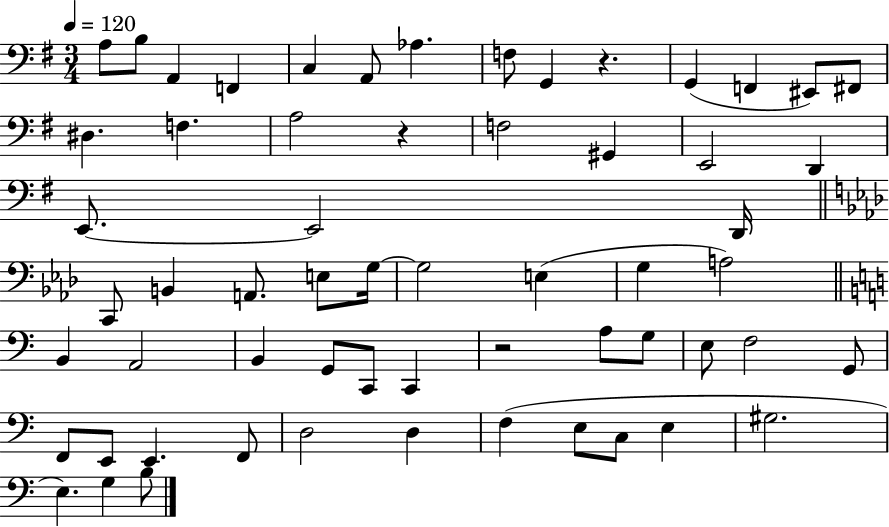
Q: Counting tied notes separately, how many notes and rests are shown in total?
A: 60